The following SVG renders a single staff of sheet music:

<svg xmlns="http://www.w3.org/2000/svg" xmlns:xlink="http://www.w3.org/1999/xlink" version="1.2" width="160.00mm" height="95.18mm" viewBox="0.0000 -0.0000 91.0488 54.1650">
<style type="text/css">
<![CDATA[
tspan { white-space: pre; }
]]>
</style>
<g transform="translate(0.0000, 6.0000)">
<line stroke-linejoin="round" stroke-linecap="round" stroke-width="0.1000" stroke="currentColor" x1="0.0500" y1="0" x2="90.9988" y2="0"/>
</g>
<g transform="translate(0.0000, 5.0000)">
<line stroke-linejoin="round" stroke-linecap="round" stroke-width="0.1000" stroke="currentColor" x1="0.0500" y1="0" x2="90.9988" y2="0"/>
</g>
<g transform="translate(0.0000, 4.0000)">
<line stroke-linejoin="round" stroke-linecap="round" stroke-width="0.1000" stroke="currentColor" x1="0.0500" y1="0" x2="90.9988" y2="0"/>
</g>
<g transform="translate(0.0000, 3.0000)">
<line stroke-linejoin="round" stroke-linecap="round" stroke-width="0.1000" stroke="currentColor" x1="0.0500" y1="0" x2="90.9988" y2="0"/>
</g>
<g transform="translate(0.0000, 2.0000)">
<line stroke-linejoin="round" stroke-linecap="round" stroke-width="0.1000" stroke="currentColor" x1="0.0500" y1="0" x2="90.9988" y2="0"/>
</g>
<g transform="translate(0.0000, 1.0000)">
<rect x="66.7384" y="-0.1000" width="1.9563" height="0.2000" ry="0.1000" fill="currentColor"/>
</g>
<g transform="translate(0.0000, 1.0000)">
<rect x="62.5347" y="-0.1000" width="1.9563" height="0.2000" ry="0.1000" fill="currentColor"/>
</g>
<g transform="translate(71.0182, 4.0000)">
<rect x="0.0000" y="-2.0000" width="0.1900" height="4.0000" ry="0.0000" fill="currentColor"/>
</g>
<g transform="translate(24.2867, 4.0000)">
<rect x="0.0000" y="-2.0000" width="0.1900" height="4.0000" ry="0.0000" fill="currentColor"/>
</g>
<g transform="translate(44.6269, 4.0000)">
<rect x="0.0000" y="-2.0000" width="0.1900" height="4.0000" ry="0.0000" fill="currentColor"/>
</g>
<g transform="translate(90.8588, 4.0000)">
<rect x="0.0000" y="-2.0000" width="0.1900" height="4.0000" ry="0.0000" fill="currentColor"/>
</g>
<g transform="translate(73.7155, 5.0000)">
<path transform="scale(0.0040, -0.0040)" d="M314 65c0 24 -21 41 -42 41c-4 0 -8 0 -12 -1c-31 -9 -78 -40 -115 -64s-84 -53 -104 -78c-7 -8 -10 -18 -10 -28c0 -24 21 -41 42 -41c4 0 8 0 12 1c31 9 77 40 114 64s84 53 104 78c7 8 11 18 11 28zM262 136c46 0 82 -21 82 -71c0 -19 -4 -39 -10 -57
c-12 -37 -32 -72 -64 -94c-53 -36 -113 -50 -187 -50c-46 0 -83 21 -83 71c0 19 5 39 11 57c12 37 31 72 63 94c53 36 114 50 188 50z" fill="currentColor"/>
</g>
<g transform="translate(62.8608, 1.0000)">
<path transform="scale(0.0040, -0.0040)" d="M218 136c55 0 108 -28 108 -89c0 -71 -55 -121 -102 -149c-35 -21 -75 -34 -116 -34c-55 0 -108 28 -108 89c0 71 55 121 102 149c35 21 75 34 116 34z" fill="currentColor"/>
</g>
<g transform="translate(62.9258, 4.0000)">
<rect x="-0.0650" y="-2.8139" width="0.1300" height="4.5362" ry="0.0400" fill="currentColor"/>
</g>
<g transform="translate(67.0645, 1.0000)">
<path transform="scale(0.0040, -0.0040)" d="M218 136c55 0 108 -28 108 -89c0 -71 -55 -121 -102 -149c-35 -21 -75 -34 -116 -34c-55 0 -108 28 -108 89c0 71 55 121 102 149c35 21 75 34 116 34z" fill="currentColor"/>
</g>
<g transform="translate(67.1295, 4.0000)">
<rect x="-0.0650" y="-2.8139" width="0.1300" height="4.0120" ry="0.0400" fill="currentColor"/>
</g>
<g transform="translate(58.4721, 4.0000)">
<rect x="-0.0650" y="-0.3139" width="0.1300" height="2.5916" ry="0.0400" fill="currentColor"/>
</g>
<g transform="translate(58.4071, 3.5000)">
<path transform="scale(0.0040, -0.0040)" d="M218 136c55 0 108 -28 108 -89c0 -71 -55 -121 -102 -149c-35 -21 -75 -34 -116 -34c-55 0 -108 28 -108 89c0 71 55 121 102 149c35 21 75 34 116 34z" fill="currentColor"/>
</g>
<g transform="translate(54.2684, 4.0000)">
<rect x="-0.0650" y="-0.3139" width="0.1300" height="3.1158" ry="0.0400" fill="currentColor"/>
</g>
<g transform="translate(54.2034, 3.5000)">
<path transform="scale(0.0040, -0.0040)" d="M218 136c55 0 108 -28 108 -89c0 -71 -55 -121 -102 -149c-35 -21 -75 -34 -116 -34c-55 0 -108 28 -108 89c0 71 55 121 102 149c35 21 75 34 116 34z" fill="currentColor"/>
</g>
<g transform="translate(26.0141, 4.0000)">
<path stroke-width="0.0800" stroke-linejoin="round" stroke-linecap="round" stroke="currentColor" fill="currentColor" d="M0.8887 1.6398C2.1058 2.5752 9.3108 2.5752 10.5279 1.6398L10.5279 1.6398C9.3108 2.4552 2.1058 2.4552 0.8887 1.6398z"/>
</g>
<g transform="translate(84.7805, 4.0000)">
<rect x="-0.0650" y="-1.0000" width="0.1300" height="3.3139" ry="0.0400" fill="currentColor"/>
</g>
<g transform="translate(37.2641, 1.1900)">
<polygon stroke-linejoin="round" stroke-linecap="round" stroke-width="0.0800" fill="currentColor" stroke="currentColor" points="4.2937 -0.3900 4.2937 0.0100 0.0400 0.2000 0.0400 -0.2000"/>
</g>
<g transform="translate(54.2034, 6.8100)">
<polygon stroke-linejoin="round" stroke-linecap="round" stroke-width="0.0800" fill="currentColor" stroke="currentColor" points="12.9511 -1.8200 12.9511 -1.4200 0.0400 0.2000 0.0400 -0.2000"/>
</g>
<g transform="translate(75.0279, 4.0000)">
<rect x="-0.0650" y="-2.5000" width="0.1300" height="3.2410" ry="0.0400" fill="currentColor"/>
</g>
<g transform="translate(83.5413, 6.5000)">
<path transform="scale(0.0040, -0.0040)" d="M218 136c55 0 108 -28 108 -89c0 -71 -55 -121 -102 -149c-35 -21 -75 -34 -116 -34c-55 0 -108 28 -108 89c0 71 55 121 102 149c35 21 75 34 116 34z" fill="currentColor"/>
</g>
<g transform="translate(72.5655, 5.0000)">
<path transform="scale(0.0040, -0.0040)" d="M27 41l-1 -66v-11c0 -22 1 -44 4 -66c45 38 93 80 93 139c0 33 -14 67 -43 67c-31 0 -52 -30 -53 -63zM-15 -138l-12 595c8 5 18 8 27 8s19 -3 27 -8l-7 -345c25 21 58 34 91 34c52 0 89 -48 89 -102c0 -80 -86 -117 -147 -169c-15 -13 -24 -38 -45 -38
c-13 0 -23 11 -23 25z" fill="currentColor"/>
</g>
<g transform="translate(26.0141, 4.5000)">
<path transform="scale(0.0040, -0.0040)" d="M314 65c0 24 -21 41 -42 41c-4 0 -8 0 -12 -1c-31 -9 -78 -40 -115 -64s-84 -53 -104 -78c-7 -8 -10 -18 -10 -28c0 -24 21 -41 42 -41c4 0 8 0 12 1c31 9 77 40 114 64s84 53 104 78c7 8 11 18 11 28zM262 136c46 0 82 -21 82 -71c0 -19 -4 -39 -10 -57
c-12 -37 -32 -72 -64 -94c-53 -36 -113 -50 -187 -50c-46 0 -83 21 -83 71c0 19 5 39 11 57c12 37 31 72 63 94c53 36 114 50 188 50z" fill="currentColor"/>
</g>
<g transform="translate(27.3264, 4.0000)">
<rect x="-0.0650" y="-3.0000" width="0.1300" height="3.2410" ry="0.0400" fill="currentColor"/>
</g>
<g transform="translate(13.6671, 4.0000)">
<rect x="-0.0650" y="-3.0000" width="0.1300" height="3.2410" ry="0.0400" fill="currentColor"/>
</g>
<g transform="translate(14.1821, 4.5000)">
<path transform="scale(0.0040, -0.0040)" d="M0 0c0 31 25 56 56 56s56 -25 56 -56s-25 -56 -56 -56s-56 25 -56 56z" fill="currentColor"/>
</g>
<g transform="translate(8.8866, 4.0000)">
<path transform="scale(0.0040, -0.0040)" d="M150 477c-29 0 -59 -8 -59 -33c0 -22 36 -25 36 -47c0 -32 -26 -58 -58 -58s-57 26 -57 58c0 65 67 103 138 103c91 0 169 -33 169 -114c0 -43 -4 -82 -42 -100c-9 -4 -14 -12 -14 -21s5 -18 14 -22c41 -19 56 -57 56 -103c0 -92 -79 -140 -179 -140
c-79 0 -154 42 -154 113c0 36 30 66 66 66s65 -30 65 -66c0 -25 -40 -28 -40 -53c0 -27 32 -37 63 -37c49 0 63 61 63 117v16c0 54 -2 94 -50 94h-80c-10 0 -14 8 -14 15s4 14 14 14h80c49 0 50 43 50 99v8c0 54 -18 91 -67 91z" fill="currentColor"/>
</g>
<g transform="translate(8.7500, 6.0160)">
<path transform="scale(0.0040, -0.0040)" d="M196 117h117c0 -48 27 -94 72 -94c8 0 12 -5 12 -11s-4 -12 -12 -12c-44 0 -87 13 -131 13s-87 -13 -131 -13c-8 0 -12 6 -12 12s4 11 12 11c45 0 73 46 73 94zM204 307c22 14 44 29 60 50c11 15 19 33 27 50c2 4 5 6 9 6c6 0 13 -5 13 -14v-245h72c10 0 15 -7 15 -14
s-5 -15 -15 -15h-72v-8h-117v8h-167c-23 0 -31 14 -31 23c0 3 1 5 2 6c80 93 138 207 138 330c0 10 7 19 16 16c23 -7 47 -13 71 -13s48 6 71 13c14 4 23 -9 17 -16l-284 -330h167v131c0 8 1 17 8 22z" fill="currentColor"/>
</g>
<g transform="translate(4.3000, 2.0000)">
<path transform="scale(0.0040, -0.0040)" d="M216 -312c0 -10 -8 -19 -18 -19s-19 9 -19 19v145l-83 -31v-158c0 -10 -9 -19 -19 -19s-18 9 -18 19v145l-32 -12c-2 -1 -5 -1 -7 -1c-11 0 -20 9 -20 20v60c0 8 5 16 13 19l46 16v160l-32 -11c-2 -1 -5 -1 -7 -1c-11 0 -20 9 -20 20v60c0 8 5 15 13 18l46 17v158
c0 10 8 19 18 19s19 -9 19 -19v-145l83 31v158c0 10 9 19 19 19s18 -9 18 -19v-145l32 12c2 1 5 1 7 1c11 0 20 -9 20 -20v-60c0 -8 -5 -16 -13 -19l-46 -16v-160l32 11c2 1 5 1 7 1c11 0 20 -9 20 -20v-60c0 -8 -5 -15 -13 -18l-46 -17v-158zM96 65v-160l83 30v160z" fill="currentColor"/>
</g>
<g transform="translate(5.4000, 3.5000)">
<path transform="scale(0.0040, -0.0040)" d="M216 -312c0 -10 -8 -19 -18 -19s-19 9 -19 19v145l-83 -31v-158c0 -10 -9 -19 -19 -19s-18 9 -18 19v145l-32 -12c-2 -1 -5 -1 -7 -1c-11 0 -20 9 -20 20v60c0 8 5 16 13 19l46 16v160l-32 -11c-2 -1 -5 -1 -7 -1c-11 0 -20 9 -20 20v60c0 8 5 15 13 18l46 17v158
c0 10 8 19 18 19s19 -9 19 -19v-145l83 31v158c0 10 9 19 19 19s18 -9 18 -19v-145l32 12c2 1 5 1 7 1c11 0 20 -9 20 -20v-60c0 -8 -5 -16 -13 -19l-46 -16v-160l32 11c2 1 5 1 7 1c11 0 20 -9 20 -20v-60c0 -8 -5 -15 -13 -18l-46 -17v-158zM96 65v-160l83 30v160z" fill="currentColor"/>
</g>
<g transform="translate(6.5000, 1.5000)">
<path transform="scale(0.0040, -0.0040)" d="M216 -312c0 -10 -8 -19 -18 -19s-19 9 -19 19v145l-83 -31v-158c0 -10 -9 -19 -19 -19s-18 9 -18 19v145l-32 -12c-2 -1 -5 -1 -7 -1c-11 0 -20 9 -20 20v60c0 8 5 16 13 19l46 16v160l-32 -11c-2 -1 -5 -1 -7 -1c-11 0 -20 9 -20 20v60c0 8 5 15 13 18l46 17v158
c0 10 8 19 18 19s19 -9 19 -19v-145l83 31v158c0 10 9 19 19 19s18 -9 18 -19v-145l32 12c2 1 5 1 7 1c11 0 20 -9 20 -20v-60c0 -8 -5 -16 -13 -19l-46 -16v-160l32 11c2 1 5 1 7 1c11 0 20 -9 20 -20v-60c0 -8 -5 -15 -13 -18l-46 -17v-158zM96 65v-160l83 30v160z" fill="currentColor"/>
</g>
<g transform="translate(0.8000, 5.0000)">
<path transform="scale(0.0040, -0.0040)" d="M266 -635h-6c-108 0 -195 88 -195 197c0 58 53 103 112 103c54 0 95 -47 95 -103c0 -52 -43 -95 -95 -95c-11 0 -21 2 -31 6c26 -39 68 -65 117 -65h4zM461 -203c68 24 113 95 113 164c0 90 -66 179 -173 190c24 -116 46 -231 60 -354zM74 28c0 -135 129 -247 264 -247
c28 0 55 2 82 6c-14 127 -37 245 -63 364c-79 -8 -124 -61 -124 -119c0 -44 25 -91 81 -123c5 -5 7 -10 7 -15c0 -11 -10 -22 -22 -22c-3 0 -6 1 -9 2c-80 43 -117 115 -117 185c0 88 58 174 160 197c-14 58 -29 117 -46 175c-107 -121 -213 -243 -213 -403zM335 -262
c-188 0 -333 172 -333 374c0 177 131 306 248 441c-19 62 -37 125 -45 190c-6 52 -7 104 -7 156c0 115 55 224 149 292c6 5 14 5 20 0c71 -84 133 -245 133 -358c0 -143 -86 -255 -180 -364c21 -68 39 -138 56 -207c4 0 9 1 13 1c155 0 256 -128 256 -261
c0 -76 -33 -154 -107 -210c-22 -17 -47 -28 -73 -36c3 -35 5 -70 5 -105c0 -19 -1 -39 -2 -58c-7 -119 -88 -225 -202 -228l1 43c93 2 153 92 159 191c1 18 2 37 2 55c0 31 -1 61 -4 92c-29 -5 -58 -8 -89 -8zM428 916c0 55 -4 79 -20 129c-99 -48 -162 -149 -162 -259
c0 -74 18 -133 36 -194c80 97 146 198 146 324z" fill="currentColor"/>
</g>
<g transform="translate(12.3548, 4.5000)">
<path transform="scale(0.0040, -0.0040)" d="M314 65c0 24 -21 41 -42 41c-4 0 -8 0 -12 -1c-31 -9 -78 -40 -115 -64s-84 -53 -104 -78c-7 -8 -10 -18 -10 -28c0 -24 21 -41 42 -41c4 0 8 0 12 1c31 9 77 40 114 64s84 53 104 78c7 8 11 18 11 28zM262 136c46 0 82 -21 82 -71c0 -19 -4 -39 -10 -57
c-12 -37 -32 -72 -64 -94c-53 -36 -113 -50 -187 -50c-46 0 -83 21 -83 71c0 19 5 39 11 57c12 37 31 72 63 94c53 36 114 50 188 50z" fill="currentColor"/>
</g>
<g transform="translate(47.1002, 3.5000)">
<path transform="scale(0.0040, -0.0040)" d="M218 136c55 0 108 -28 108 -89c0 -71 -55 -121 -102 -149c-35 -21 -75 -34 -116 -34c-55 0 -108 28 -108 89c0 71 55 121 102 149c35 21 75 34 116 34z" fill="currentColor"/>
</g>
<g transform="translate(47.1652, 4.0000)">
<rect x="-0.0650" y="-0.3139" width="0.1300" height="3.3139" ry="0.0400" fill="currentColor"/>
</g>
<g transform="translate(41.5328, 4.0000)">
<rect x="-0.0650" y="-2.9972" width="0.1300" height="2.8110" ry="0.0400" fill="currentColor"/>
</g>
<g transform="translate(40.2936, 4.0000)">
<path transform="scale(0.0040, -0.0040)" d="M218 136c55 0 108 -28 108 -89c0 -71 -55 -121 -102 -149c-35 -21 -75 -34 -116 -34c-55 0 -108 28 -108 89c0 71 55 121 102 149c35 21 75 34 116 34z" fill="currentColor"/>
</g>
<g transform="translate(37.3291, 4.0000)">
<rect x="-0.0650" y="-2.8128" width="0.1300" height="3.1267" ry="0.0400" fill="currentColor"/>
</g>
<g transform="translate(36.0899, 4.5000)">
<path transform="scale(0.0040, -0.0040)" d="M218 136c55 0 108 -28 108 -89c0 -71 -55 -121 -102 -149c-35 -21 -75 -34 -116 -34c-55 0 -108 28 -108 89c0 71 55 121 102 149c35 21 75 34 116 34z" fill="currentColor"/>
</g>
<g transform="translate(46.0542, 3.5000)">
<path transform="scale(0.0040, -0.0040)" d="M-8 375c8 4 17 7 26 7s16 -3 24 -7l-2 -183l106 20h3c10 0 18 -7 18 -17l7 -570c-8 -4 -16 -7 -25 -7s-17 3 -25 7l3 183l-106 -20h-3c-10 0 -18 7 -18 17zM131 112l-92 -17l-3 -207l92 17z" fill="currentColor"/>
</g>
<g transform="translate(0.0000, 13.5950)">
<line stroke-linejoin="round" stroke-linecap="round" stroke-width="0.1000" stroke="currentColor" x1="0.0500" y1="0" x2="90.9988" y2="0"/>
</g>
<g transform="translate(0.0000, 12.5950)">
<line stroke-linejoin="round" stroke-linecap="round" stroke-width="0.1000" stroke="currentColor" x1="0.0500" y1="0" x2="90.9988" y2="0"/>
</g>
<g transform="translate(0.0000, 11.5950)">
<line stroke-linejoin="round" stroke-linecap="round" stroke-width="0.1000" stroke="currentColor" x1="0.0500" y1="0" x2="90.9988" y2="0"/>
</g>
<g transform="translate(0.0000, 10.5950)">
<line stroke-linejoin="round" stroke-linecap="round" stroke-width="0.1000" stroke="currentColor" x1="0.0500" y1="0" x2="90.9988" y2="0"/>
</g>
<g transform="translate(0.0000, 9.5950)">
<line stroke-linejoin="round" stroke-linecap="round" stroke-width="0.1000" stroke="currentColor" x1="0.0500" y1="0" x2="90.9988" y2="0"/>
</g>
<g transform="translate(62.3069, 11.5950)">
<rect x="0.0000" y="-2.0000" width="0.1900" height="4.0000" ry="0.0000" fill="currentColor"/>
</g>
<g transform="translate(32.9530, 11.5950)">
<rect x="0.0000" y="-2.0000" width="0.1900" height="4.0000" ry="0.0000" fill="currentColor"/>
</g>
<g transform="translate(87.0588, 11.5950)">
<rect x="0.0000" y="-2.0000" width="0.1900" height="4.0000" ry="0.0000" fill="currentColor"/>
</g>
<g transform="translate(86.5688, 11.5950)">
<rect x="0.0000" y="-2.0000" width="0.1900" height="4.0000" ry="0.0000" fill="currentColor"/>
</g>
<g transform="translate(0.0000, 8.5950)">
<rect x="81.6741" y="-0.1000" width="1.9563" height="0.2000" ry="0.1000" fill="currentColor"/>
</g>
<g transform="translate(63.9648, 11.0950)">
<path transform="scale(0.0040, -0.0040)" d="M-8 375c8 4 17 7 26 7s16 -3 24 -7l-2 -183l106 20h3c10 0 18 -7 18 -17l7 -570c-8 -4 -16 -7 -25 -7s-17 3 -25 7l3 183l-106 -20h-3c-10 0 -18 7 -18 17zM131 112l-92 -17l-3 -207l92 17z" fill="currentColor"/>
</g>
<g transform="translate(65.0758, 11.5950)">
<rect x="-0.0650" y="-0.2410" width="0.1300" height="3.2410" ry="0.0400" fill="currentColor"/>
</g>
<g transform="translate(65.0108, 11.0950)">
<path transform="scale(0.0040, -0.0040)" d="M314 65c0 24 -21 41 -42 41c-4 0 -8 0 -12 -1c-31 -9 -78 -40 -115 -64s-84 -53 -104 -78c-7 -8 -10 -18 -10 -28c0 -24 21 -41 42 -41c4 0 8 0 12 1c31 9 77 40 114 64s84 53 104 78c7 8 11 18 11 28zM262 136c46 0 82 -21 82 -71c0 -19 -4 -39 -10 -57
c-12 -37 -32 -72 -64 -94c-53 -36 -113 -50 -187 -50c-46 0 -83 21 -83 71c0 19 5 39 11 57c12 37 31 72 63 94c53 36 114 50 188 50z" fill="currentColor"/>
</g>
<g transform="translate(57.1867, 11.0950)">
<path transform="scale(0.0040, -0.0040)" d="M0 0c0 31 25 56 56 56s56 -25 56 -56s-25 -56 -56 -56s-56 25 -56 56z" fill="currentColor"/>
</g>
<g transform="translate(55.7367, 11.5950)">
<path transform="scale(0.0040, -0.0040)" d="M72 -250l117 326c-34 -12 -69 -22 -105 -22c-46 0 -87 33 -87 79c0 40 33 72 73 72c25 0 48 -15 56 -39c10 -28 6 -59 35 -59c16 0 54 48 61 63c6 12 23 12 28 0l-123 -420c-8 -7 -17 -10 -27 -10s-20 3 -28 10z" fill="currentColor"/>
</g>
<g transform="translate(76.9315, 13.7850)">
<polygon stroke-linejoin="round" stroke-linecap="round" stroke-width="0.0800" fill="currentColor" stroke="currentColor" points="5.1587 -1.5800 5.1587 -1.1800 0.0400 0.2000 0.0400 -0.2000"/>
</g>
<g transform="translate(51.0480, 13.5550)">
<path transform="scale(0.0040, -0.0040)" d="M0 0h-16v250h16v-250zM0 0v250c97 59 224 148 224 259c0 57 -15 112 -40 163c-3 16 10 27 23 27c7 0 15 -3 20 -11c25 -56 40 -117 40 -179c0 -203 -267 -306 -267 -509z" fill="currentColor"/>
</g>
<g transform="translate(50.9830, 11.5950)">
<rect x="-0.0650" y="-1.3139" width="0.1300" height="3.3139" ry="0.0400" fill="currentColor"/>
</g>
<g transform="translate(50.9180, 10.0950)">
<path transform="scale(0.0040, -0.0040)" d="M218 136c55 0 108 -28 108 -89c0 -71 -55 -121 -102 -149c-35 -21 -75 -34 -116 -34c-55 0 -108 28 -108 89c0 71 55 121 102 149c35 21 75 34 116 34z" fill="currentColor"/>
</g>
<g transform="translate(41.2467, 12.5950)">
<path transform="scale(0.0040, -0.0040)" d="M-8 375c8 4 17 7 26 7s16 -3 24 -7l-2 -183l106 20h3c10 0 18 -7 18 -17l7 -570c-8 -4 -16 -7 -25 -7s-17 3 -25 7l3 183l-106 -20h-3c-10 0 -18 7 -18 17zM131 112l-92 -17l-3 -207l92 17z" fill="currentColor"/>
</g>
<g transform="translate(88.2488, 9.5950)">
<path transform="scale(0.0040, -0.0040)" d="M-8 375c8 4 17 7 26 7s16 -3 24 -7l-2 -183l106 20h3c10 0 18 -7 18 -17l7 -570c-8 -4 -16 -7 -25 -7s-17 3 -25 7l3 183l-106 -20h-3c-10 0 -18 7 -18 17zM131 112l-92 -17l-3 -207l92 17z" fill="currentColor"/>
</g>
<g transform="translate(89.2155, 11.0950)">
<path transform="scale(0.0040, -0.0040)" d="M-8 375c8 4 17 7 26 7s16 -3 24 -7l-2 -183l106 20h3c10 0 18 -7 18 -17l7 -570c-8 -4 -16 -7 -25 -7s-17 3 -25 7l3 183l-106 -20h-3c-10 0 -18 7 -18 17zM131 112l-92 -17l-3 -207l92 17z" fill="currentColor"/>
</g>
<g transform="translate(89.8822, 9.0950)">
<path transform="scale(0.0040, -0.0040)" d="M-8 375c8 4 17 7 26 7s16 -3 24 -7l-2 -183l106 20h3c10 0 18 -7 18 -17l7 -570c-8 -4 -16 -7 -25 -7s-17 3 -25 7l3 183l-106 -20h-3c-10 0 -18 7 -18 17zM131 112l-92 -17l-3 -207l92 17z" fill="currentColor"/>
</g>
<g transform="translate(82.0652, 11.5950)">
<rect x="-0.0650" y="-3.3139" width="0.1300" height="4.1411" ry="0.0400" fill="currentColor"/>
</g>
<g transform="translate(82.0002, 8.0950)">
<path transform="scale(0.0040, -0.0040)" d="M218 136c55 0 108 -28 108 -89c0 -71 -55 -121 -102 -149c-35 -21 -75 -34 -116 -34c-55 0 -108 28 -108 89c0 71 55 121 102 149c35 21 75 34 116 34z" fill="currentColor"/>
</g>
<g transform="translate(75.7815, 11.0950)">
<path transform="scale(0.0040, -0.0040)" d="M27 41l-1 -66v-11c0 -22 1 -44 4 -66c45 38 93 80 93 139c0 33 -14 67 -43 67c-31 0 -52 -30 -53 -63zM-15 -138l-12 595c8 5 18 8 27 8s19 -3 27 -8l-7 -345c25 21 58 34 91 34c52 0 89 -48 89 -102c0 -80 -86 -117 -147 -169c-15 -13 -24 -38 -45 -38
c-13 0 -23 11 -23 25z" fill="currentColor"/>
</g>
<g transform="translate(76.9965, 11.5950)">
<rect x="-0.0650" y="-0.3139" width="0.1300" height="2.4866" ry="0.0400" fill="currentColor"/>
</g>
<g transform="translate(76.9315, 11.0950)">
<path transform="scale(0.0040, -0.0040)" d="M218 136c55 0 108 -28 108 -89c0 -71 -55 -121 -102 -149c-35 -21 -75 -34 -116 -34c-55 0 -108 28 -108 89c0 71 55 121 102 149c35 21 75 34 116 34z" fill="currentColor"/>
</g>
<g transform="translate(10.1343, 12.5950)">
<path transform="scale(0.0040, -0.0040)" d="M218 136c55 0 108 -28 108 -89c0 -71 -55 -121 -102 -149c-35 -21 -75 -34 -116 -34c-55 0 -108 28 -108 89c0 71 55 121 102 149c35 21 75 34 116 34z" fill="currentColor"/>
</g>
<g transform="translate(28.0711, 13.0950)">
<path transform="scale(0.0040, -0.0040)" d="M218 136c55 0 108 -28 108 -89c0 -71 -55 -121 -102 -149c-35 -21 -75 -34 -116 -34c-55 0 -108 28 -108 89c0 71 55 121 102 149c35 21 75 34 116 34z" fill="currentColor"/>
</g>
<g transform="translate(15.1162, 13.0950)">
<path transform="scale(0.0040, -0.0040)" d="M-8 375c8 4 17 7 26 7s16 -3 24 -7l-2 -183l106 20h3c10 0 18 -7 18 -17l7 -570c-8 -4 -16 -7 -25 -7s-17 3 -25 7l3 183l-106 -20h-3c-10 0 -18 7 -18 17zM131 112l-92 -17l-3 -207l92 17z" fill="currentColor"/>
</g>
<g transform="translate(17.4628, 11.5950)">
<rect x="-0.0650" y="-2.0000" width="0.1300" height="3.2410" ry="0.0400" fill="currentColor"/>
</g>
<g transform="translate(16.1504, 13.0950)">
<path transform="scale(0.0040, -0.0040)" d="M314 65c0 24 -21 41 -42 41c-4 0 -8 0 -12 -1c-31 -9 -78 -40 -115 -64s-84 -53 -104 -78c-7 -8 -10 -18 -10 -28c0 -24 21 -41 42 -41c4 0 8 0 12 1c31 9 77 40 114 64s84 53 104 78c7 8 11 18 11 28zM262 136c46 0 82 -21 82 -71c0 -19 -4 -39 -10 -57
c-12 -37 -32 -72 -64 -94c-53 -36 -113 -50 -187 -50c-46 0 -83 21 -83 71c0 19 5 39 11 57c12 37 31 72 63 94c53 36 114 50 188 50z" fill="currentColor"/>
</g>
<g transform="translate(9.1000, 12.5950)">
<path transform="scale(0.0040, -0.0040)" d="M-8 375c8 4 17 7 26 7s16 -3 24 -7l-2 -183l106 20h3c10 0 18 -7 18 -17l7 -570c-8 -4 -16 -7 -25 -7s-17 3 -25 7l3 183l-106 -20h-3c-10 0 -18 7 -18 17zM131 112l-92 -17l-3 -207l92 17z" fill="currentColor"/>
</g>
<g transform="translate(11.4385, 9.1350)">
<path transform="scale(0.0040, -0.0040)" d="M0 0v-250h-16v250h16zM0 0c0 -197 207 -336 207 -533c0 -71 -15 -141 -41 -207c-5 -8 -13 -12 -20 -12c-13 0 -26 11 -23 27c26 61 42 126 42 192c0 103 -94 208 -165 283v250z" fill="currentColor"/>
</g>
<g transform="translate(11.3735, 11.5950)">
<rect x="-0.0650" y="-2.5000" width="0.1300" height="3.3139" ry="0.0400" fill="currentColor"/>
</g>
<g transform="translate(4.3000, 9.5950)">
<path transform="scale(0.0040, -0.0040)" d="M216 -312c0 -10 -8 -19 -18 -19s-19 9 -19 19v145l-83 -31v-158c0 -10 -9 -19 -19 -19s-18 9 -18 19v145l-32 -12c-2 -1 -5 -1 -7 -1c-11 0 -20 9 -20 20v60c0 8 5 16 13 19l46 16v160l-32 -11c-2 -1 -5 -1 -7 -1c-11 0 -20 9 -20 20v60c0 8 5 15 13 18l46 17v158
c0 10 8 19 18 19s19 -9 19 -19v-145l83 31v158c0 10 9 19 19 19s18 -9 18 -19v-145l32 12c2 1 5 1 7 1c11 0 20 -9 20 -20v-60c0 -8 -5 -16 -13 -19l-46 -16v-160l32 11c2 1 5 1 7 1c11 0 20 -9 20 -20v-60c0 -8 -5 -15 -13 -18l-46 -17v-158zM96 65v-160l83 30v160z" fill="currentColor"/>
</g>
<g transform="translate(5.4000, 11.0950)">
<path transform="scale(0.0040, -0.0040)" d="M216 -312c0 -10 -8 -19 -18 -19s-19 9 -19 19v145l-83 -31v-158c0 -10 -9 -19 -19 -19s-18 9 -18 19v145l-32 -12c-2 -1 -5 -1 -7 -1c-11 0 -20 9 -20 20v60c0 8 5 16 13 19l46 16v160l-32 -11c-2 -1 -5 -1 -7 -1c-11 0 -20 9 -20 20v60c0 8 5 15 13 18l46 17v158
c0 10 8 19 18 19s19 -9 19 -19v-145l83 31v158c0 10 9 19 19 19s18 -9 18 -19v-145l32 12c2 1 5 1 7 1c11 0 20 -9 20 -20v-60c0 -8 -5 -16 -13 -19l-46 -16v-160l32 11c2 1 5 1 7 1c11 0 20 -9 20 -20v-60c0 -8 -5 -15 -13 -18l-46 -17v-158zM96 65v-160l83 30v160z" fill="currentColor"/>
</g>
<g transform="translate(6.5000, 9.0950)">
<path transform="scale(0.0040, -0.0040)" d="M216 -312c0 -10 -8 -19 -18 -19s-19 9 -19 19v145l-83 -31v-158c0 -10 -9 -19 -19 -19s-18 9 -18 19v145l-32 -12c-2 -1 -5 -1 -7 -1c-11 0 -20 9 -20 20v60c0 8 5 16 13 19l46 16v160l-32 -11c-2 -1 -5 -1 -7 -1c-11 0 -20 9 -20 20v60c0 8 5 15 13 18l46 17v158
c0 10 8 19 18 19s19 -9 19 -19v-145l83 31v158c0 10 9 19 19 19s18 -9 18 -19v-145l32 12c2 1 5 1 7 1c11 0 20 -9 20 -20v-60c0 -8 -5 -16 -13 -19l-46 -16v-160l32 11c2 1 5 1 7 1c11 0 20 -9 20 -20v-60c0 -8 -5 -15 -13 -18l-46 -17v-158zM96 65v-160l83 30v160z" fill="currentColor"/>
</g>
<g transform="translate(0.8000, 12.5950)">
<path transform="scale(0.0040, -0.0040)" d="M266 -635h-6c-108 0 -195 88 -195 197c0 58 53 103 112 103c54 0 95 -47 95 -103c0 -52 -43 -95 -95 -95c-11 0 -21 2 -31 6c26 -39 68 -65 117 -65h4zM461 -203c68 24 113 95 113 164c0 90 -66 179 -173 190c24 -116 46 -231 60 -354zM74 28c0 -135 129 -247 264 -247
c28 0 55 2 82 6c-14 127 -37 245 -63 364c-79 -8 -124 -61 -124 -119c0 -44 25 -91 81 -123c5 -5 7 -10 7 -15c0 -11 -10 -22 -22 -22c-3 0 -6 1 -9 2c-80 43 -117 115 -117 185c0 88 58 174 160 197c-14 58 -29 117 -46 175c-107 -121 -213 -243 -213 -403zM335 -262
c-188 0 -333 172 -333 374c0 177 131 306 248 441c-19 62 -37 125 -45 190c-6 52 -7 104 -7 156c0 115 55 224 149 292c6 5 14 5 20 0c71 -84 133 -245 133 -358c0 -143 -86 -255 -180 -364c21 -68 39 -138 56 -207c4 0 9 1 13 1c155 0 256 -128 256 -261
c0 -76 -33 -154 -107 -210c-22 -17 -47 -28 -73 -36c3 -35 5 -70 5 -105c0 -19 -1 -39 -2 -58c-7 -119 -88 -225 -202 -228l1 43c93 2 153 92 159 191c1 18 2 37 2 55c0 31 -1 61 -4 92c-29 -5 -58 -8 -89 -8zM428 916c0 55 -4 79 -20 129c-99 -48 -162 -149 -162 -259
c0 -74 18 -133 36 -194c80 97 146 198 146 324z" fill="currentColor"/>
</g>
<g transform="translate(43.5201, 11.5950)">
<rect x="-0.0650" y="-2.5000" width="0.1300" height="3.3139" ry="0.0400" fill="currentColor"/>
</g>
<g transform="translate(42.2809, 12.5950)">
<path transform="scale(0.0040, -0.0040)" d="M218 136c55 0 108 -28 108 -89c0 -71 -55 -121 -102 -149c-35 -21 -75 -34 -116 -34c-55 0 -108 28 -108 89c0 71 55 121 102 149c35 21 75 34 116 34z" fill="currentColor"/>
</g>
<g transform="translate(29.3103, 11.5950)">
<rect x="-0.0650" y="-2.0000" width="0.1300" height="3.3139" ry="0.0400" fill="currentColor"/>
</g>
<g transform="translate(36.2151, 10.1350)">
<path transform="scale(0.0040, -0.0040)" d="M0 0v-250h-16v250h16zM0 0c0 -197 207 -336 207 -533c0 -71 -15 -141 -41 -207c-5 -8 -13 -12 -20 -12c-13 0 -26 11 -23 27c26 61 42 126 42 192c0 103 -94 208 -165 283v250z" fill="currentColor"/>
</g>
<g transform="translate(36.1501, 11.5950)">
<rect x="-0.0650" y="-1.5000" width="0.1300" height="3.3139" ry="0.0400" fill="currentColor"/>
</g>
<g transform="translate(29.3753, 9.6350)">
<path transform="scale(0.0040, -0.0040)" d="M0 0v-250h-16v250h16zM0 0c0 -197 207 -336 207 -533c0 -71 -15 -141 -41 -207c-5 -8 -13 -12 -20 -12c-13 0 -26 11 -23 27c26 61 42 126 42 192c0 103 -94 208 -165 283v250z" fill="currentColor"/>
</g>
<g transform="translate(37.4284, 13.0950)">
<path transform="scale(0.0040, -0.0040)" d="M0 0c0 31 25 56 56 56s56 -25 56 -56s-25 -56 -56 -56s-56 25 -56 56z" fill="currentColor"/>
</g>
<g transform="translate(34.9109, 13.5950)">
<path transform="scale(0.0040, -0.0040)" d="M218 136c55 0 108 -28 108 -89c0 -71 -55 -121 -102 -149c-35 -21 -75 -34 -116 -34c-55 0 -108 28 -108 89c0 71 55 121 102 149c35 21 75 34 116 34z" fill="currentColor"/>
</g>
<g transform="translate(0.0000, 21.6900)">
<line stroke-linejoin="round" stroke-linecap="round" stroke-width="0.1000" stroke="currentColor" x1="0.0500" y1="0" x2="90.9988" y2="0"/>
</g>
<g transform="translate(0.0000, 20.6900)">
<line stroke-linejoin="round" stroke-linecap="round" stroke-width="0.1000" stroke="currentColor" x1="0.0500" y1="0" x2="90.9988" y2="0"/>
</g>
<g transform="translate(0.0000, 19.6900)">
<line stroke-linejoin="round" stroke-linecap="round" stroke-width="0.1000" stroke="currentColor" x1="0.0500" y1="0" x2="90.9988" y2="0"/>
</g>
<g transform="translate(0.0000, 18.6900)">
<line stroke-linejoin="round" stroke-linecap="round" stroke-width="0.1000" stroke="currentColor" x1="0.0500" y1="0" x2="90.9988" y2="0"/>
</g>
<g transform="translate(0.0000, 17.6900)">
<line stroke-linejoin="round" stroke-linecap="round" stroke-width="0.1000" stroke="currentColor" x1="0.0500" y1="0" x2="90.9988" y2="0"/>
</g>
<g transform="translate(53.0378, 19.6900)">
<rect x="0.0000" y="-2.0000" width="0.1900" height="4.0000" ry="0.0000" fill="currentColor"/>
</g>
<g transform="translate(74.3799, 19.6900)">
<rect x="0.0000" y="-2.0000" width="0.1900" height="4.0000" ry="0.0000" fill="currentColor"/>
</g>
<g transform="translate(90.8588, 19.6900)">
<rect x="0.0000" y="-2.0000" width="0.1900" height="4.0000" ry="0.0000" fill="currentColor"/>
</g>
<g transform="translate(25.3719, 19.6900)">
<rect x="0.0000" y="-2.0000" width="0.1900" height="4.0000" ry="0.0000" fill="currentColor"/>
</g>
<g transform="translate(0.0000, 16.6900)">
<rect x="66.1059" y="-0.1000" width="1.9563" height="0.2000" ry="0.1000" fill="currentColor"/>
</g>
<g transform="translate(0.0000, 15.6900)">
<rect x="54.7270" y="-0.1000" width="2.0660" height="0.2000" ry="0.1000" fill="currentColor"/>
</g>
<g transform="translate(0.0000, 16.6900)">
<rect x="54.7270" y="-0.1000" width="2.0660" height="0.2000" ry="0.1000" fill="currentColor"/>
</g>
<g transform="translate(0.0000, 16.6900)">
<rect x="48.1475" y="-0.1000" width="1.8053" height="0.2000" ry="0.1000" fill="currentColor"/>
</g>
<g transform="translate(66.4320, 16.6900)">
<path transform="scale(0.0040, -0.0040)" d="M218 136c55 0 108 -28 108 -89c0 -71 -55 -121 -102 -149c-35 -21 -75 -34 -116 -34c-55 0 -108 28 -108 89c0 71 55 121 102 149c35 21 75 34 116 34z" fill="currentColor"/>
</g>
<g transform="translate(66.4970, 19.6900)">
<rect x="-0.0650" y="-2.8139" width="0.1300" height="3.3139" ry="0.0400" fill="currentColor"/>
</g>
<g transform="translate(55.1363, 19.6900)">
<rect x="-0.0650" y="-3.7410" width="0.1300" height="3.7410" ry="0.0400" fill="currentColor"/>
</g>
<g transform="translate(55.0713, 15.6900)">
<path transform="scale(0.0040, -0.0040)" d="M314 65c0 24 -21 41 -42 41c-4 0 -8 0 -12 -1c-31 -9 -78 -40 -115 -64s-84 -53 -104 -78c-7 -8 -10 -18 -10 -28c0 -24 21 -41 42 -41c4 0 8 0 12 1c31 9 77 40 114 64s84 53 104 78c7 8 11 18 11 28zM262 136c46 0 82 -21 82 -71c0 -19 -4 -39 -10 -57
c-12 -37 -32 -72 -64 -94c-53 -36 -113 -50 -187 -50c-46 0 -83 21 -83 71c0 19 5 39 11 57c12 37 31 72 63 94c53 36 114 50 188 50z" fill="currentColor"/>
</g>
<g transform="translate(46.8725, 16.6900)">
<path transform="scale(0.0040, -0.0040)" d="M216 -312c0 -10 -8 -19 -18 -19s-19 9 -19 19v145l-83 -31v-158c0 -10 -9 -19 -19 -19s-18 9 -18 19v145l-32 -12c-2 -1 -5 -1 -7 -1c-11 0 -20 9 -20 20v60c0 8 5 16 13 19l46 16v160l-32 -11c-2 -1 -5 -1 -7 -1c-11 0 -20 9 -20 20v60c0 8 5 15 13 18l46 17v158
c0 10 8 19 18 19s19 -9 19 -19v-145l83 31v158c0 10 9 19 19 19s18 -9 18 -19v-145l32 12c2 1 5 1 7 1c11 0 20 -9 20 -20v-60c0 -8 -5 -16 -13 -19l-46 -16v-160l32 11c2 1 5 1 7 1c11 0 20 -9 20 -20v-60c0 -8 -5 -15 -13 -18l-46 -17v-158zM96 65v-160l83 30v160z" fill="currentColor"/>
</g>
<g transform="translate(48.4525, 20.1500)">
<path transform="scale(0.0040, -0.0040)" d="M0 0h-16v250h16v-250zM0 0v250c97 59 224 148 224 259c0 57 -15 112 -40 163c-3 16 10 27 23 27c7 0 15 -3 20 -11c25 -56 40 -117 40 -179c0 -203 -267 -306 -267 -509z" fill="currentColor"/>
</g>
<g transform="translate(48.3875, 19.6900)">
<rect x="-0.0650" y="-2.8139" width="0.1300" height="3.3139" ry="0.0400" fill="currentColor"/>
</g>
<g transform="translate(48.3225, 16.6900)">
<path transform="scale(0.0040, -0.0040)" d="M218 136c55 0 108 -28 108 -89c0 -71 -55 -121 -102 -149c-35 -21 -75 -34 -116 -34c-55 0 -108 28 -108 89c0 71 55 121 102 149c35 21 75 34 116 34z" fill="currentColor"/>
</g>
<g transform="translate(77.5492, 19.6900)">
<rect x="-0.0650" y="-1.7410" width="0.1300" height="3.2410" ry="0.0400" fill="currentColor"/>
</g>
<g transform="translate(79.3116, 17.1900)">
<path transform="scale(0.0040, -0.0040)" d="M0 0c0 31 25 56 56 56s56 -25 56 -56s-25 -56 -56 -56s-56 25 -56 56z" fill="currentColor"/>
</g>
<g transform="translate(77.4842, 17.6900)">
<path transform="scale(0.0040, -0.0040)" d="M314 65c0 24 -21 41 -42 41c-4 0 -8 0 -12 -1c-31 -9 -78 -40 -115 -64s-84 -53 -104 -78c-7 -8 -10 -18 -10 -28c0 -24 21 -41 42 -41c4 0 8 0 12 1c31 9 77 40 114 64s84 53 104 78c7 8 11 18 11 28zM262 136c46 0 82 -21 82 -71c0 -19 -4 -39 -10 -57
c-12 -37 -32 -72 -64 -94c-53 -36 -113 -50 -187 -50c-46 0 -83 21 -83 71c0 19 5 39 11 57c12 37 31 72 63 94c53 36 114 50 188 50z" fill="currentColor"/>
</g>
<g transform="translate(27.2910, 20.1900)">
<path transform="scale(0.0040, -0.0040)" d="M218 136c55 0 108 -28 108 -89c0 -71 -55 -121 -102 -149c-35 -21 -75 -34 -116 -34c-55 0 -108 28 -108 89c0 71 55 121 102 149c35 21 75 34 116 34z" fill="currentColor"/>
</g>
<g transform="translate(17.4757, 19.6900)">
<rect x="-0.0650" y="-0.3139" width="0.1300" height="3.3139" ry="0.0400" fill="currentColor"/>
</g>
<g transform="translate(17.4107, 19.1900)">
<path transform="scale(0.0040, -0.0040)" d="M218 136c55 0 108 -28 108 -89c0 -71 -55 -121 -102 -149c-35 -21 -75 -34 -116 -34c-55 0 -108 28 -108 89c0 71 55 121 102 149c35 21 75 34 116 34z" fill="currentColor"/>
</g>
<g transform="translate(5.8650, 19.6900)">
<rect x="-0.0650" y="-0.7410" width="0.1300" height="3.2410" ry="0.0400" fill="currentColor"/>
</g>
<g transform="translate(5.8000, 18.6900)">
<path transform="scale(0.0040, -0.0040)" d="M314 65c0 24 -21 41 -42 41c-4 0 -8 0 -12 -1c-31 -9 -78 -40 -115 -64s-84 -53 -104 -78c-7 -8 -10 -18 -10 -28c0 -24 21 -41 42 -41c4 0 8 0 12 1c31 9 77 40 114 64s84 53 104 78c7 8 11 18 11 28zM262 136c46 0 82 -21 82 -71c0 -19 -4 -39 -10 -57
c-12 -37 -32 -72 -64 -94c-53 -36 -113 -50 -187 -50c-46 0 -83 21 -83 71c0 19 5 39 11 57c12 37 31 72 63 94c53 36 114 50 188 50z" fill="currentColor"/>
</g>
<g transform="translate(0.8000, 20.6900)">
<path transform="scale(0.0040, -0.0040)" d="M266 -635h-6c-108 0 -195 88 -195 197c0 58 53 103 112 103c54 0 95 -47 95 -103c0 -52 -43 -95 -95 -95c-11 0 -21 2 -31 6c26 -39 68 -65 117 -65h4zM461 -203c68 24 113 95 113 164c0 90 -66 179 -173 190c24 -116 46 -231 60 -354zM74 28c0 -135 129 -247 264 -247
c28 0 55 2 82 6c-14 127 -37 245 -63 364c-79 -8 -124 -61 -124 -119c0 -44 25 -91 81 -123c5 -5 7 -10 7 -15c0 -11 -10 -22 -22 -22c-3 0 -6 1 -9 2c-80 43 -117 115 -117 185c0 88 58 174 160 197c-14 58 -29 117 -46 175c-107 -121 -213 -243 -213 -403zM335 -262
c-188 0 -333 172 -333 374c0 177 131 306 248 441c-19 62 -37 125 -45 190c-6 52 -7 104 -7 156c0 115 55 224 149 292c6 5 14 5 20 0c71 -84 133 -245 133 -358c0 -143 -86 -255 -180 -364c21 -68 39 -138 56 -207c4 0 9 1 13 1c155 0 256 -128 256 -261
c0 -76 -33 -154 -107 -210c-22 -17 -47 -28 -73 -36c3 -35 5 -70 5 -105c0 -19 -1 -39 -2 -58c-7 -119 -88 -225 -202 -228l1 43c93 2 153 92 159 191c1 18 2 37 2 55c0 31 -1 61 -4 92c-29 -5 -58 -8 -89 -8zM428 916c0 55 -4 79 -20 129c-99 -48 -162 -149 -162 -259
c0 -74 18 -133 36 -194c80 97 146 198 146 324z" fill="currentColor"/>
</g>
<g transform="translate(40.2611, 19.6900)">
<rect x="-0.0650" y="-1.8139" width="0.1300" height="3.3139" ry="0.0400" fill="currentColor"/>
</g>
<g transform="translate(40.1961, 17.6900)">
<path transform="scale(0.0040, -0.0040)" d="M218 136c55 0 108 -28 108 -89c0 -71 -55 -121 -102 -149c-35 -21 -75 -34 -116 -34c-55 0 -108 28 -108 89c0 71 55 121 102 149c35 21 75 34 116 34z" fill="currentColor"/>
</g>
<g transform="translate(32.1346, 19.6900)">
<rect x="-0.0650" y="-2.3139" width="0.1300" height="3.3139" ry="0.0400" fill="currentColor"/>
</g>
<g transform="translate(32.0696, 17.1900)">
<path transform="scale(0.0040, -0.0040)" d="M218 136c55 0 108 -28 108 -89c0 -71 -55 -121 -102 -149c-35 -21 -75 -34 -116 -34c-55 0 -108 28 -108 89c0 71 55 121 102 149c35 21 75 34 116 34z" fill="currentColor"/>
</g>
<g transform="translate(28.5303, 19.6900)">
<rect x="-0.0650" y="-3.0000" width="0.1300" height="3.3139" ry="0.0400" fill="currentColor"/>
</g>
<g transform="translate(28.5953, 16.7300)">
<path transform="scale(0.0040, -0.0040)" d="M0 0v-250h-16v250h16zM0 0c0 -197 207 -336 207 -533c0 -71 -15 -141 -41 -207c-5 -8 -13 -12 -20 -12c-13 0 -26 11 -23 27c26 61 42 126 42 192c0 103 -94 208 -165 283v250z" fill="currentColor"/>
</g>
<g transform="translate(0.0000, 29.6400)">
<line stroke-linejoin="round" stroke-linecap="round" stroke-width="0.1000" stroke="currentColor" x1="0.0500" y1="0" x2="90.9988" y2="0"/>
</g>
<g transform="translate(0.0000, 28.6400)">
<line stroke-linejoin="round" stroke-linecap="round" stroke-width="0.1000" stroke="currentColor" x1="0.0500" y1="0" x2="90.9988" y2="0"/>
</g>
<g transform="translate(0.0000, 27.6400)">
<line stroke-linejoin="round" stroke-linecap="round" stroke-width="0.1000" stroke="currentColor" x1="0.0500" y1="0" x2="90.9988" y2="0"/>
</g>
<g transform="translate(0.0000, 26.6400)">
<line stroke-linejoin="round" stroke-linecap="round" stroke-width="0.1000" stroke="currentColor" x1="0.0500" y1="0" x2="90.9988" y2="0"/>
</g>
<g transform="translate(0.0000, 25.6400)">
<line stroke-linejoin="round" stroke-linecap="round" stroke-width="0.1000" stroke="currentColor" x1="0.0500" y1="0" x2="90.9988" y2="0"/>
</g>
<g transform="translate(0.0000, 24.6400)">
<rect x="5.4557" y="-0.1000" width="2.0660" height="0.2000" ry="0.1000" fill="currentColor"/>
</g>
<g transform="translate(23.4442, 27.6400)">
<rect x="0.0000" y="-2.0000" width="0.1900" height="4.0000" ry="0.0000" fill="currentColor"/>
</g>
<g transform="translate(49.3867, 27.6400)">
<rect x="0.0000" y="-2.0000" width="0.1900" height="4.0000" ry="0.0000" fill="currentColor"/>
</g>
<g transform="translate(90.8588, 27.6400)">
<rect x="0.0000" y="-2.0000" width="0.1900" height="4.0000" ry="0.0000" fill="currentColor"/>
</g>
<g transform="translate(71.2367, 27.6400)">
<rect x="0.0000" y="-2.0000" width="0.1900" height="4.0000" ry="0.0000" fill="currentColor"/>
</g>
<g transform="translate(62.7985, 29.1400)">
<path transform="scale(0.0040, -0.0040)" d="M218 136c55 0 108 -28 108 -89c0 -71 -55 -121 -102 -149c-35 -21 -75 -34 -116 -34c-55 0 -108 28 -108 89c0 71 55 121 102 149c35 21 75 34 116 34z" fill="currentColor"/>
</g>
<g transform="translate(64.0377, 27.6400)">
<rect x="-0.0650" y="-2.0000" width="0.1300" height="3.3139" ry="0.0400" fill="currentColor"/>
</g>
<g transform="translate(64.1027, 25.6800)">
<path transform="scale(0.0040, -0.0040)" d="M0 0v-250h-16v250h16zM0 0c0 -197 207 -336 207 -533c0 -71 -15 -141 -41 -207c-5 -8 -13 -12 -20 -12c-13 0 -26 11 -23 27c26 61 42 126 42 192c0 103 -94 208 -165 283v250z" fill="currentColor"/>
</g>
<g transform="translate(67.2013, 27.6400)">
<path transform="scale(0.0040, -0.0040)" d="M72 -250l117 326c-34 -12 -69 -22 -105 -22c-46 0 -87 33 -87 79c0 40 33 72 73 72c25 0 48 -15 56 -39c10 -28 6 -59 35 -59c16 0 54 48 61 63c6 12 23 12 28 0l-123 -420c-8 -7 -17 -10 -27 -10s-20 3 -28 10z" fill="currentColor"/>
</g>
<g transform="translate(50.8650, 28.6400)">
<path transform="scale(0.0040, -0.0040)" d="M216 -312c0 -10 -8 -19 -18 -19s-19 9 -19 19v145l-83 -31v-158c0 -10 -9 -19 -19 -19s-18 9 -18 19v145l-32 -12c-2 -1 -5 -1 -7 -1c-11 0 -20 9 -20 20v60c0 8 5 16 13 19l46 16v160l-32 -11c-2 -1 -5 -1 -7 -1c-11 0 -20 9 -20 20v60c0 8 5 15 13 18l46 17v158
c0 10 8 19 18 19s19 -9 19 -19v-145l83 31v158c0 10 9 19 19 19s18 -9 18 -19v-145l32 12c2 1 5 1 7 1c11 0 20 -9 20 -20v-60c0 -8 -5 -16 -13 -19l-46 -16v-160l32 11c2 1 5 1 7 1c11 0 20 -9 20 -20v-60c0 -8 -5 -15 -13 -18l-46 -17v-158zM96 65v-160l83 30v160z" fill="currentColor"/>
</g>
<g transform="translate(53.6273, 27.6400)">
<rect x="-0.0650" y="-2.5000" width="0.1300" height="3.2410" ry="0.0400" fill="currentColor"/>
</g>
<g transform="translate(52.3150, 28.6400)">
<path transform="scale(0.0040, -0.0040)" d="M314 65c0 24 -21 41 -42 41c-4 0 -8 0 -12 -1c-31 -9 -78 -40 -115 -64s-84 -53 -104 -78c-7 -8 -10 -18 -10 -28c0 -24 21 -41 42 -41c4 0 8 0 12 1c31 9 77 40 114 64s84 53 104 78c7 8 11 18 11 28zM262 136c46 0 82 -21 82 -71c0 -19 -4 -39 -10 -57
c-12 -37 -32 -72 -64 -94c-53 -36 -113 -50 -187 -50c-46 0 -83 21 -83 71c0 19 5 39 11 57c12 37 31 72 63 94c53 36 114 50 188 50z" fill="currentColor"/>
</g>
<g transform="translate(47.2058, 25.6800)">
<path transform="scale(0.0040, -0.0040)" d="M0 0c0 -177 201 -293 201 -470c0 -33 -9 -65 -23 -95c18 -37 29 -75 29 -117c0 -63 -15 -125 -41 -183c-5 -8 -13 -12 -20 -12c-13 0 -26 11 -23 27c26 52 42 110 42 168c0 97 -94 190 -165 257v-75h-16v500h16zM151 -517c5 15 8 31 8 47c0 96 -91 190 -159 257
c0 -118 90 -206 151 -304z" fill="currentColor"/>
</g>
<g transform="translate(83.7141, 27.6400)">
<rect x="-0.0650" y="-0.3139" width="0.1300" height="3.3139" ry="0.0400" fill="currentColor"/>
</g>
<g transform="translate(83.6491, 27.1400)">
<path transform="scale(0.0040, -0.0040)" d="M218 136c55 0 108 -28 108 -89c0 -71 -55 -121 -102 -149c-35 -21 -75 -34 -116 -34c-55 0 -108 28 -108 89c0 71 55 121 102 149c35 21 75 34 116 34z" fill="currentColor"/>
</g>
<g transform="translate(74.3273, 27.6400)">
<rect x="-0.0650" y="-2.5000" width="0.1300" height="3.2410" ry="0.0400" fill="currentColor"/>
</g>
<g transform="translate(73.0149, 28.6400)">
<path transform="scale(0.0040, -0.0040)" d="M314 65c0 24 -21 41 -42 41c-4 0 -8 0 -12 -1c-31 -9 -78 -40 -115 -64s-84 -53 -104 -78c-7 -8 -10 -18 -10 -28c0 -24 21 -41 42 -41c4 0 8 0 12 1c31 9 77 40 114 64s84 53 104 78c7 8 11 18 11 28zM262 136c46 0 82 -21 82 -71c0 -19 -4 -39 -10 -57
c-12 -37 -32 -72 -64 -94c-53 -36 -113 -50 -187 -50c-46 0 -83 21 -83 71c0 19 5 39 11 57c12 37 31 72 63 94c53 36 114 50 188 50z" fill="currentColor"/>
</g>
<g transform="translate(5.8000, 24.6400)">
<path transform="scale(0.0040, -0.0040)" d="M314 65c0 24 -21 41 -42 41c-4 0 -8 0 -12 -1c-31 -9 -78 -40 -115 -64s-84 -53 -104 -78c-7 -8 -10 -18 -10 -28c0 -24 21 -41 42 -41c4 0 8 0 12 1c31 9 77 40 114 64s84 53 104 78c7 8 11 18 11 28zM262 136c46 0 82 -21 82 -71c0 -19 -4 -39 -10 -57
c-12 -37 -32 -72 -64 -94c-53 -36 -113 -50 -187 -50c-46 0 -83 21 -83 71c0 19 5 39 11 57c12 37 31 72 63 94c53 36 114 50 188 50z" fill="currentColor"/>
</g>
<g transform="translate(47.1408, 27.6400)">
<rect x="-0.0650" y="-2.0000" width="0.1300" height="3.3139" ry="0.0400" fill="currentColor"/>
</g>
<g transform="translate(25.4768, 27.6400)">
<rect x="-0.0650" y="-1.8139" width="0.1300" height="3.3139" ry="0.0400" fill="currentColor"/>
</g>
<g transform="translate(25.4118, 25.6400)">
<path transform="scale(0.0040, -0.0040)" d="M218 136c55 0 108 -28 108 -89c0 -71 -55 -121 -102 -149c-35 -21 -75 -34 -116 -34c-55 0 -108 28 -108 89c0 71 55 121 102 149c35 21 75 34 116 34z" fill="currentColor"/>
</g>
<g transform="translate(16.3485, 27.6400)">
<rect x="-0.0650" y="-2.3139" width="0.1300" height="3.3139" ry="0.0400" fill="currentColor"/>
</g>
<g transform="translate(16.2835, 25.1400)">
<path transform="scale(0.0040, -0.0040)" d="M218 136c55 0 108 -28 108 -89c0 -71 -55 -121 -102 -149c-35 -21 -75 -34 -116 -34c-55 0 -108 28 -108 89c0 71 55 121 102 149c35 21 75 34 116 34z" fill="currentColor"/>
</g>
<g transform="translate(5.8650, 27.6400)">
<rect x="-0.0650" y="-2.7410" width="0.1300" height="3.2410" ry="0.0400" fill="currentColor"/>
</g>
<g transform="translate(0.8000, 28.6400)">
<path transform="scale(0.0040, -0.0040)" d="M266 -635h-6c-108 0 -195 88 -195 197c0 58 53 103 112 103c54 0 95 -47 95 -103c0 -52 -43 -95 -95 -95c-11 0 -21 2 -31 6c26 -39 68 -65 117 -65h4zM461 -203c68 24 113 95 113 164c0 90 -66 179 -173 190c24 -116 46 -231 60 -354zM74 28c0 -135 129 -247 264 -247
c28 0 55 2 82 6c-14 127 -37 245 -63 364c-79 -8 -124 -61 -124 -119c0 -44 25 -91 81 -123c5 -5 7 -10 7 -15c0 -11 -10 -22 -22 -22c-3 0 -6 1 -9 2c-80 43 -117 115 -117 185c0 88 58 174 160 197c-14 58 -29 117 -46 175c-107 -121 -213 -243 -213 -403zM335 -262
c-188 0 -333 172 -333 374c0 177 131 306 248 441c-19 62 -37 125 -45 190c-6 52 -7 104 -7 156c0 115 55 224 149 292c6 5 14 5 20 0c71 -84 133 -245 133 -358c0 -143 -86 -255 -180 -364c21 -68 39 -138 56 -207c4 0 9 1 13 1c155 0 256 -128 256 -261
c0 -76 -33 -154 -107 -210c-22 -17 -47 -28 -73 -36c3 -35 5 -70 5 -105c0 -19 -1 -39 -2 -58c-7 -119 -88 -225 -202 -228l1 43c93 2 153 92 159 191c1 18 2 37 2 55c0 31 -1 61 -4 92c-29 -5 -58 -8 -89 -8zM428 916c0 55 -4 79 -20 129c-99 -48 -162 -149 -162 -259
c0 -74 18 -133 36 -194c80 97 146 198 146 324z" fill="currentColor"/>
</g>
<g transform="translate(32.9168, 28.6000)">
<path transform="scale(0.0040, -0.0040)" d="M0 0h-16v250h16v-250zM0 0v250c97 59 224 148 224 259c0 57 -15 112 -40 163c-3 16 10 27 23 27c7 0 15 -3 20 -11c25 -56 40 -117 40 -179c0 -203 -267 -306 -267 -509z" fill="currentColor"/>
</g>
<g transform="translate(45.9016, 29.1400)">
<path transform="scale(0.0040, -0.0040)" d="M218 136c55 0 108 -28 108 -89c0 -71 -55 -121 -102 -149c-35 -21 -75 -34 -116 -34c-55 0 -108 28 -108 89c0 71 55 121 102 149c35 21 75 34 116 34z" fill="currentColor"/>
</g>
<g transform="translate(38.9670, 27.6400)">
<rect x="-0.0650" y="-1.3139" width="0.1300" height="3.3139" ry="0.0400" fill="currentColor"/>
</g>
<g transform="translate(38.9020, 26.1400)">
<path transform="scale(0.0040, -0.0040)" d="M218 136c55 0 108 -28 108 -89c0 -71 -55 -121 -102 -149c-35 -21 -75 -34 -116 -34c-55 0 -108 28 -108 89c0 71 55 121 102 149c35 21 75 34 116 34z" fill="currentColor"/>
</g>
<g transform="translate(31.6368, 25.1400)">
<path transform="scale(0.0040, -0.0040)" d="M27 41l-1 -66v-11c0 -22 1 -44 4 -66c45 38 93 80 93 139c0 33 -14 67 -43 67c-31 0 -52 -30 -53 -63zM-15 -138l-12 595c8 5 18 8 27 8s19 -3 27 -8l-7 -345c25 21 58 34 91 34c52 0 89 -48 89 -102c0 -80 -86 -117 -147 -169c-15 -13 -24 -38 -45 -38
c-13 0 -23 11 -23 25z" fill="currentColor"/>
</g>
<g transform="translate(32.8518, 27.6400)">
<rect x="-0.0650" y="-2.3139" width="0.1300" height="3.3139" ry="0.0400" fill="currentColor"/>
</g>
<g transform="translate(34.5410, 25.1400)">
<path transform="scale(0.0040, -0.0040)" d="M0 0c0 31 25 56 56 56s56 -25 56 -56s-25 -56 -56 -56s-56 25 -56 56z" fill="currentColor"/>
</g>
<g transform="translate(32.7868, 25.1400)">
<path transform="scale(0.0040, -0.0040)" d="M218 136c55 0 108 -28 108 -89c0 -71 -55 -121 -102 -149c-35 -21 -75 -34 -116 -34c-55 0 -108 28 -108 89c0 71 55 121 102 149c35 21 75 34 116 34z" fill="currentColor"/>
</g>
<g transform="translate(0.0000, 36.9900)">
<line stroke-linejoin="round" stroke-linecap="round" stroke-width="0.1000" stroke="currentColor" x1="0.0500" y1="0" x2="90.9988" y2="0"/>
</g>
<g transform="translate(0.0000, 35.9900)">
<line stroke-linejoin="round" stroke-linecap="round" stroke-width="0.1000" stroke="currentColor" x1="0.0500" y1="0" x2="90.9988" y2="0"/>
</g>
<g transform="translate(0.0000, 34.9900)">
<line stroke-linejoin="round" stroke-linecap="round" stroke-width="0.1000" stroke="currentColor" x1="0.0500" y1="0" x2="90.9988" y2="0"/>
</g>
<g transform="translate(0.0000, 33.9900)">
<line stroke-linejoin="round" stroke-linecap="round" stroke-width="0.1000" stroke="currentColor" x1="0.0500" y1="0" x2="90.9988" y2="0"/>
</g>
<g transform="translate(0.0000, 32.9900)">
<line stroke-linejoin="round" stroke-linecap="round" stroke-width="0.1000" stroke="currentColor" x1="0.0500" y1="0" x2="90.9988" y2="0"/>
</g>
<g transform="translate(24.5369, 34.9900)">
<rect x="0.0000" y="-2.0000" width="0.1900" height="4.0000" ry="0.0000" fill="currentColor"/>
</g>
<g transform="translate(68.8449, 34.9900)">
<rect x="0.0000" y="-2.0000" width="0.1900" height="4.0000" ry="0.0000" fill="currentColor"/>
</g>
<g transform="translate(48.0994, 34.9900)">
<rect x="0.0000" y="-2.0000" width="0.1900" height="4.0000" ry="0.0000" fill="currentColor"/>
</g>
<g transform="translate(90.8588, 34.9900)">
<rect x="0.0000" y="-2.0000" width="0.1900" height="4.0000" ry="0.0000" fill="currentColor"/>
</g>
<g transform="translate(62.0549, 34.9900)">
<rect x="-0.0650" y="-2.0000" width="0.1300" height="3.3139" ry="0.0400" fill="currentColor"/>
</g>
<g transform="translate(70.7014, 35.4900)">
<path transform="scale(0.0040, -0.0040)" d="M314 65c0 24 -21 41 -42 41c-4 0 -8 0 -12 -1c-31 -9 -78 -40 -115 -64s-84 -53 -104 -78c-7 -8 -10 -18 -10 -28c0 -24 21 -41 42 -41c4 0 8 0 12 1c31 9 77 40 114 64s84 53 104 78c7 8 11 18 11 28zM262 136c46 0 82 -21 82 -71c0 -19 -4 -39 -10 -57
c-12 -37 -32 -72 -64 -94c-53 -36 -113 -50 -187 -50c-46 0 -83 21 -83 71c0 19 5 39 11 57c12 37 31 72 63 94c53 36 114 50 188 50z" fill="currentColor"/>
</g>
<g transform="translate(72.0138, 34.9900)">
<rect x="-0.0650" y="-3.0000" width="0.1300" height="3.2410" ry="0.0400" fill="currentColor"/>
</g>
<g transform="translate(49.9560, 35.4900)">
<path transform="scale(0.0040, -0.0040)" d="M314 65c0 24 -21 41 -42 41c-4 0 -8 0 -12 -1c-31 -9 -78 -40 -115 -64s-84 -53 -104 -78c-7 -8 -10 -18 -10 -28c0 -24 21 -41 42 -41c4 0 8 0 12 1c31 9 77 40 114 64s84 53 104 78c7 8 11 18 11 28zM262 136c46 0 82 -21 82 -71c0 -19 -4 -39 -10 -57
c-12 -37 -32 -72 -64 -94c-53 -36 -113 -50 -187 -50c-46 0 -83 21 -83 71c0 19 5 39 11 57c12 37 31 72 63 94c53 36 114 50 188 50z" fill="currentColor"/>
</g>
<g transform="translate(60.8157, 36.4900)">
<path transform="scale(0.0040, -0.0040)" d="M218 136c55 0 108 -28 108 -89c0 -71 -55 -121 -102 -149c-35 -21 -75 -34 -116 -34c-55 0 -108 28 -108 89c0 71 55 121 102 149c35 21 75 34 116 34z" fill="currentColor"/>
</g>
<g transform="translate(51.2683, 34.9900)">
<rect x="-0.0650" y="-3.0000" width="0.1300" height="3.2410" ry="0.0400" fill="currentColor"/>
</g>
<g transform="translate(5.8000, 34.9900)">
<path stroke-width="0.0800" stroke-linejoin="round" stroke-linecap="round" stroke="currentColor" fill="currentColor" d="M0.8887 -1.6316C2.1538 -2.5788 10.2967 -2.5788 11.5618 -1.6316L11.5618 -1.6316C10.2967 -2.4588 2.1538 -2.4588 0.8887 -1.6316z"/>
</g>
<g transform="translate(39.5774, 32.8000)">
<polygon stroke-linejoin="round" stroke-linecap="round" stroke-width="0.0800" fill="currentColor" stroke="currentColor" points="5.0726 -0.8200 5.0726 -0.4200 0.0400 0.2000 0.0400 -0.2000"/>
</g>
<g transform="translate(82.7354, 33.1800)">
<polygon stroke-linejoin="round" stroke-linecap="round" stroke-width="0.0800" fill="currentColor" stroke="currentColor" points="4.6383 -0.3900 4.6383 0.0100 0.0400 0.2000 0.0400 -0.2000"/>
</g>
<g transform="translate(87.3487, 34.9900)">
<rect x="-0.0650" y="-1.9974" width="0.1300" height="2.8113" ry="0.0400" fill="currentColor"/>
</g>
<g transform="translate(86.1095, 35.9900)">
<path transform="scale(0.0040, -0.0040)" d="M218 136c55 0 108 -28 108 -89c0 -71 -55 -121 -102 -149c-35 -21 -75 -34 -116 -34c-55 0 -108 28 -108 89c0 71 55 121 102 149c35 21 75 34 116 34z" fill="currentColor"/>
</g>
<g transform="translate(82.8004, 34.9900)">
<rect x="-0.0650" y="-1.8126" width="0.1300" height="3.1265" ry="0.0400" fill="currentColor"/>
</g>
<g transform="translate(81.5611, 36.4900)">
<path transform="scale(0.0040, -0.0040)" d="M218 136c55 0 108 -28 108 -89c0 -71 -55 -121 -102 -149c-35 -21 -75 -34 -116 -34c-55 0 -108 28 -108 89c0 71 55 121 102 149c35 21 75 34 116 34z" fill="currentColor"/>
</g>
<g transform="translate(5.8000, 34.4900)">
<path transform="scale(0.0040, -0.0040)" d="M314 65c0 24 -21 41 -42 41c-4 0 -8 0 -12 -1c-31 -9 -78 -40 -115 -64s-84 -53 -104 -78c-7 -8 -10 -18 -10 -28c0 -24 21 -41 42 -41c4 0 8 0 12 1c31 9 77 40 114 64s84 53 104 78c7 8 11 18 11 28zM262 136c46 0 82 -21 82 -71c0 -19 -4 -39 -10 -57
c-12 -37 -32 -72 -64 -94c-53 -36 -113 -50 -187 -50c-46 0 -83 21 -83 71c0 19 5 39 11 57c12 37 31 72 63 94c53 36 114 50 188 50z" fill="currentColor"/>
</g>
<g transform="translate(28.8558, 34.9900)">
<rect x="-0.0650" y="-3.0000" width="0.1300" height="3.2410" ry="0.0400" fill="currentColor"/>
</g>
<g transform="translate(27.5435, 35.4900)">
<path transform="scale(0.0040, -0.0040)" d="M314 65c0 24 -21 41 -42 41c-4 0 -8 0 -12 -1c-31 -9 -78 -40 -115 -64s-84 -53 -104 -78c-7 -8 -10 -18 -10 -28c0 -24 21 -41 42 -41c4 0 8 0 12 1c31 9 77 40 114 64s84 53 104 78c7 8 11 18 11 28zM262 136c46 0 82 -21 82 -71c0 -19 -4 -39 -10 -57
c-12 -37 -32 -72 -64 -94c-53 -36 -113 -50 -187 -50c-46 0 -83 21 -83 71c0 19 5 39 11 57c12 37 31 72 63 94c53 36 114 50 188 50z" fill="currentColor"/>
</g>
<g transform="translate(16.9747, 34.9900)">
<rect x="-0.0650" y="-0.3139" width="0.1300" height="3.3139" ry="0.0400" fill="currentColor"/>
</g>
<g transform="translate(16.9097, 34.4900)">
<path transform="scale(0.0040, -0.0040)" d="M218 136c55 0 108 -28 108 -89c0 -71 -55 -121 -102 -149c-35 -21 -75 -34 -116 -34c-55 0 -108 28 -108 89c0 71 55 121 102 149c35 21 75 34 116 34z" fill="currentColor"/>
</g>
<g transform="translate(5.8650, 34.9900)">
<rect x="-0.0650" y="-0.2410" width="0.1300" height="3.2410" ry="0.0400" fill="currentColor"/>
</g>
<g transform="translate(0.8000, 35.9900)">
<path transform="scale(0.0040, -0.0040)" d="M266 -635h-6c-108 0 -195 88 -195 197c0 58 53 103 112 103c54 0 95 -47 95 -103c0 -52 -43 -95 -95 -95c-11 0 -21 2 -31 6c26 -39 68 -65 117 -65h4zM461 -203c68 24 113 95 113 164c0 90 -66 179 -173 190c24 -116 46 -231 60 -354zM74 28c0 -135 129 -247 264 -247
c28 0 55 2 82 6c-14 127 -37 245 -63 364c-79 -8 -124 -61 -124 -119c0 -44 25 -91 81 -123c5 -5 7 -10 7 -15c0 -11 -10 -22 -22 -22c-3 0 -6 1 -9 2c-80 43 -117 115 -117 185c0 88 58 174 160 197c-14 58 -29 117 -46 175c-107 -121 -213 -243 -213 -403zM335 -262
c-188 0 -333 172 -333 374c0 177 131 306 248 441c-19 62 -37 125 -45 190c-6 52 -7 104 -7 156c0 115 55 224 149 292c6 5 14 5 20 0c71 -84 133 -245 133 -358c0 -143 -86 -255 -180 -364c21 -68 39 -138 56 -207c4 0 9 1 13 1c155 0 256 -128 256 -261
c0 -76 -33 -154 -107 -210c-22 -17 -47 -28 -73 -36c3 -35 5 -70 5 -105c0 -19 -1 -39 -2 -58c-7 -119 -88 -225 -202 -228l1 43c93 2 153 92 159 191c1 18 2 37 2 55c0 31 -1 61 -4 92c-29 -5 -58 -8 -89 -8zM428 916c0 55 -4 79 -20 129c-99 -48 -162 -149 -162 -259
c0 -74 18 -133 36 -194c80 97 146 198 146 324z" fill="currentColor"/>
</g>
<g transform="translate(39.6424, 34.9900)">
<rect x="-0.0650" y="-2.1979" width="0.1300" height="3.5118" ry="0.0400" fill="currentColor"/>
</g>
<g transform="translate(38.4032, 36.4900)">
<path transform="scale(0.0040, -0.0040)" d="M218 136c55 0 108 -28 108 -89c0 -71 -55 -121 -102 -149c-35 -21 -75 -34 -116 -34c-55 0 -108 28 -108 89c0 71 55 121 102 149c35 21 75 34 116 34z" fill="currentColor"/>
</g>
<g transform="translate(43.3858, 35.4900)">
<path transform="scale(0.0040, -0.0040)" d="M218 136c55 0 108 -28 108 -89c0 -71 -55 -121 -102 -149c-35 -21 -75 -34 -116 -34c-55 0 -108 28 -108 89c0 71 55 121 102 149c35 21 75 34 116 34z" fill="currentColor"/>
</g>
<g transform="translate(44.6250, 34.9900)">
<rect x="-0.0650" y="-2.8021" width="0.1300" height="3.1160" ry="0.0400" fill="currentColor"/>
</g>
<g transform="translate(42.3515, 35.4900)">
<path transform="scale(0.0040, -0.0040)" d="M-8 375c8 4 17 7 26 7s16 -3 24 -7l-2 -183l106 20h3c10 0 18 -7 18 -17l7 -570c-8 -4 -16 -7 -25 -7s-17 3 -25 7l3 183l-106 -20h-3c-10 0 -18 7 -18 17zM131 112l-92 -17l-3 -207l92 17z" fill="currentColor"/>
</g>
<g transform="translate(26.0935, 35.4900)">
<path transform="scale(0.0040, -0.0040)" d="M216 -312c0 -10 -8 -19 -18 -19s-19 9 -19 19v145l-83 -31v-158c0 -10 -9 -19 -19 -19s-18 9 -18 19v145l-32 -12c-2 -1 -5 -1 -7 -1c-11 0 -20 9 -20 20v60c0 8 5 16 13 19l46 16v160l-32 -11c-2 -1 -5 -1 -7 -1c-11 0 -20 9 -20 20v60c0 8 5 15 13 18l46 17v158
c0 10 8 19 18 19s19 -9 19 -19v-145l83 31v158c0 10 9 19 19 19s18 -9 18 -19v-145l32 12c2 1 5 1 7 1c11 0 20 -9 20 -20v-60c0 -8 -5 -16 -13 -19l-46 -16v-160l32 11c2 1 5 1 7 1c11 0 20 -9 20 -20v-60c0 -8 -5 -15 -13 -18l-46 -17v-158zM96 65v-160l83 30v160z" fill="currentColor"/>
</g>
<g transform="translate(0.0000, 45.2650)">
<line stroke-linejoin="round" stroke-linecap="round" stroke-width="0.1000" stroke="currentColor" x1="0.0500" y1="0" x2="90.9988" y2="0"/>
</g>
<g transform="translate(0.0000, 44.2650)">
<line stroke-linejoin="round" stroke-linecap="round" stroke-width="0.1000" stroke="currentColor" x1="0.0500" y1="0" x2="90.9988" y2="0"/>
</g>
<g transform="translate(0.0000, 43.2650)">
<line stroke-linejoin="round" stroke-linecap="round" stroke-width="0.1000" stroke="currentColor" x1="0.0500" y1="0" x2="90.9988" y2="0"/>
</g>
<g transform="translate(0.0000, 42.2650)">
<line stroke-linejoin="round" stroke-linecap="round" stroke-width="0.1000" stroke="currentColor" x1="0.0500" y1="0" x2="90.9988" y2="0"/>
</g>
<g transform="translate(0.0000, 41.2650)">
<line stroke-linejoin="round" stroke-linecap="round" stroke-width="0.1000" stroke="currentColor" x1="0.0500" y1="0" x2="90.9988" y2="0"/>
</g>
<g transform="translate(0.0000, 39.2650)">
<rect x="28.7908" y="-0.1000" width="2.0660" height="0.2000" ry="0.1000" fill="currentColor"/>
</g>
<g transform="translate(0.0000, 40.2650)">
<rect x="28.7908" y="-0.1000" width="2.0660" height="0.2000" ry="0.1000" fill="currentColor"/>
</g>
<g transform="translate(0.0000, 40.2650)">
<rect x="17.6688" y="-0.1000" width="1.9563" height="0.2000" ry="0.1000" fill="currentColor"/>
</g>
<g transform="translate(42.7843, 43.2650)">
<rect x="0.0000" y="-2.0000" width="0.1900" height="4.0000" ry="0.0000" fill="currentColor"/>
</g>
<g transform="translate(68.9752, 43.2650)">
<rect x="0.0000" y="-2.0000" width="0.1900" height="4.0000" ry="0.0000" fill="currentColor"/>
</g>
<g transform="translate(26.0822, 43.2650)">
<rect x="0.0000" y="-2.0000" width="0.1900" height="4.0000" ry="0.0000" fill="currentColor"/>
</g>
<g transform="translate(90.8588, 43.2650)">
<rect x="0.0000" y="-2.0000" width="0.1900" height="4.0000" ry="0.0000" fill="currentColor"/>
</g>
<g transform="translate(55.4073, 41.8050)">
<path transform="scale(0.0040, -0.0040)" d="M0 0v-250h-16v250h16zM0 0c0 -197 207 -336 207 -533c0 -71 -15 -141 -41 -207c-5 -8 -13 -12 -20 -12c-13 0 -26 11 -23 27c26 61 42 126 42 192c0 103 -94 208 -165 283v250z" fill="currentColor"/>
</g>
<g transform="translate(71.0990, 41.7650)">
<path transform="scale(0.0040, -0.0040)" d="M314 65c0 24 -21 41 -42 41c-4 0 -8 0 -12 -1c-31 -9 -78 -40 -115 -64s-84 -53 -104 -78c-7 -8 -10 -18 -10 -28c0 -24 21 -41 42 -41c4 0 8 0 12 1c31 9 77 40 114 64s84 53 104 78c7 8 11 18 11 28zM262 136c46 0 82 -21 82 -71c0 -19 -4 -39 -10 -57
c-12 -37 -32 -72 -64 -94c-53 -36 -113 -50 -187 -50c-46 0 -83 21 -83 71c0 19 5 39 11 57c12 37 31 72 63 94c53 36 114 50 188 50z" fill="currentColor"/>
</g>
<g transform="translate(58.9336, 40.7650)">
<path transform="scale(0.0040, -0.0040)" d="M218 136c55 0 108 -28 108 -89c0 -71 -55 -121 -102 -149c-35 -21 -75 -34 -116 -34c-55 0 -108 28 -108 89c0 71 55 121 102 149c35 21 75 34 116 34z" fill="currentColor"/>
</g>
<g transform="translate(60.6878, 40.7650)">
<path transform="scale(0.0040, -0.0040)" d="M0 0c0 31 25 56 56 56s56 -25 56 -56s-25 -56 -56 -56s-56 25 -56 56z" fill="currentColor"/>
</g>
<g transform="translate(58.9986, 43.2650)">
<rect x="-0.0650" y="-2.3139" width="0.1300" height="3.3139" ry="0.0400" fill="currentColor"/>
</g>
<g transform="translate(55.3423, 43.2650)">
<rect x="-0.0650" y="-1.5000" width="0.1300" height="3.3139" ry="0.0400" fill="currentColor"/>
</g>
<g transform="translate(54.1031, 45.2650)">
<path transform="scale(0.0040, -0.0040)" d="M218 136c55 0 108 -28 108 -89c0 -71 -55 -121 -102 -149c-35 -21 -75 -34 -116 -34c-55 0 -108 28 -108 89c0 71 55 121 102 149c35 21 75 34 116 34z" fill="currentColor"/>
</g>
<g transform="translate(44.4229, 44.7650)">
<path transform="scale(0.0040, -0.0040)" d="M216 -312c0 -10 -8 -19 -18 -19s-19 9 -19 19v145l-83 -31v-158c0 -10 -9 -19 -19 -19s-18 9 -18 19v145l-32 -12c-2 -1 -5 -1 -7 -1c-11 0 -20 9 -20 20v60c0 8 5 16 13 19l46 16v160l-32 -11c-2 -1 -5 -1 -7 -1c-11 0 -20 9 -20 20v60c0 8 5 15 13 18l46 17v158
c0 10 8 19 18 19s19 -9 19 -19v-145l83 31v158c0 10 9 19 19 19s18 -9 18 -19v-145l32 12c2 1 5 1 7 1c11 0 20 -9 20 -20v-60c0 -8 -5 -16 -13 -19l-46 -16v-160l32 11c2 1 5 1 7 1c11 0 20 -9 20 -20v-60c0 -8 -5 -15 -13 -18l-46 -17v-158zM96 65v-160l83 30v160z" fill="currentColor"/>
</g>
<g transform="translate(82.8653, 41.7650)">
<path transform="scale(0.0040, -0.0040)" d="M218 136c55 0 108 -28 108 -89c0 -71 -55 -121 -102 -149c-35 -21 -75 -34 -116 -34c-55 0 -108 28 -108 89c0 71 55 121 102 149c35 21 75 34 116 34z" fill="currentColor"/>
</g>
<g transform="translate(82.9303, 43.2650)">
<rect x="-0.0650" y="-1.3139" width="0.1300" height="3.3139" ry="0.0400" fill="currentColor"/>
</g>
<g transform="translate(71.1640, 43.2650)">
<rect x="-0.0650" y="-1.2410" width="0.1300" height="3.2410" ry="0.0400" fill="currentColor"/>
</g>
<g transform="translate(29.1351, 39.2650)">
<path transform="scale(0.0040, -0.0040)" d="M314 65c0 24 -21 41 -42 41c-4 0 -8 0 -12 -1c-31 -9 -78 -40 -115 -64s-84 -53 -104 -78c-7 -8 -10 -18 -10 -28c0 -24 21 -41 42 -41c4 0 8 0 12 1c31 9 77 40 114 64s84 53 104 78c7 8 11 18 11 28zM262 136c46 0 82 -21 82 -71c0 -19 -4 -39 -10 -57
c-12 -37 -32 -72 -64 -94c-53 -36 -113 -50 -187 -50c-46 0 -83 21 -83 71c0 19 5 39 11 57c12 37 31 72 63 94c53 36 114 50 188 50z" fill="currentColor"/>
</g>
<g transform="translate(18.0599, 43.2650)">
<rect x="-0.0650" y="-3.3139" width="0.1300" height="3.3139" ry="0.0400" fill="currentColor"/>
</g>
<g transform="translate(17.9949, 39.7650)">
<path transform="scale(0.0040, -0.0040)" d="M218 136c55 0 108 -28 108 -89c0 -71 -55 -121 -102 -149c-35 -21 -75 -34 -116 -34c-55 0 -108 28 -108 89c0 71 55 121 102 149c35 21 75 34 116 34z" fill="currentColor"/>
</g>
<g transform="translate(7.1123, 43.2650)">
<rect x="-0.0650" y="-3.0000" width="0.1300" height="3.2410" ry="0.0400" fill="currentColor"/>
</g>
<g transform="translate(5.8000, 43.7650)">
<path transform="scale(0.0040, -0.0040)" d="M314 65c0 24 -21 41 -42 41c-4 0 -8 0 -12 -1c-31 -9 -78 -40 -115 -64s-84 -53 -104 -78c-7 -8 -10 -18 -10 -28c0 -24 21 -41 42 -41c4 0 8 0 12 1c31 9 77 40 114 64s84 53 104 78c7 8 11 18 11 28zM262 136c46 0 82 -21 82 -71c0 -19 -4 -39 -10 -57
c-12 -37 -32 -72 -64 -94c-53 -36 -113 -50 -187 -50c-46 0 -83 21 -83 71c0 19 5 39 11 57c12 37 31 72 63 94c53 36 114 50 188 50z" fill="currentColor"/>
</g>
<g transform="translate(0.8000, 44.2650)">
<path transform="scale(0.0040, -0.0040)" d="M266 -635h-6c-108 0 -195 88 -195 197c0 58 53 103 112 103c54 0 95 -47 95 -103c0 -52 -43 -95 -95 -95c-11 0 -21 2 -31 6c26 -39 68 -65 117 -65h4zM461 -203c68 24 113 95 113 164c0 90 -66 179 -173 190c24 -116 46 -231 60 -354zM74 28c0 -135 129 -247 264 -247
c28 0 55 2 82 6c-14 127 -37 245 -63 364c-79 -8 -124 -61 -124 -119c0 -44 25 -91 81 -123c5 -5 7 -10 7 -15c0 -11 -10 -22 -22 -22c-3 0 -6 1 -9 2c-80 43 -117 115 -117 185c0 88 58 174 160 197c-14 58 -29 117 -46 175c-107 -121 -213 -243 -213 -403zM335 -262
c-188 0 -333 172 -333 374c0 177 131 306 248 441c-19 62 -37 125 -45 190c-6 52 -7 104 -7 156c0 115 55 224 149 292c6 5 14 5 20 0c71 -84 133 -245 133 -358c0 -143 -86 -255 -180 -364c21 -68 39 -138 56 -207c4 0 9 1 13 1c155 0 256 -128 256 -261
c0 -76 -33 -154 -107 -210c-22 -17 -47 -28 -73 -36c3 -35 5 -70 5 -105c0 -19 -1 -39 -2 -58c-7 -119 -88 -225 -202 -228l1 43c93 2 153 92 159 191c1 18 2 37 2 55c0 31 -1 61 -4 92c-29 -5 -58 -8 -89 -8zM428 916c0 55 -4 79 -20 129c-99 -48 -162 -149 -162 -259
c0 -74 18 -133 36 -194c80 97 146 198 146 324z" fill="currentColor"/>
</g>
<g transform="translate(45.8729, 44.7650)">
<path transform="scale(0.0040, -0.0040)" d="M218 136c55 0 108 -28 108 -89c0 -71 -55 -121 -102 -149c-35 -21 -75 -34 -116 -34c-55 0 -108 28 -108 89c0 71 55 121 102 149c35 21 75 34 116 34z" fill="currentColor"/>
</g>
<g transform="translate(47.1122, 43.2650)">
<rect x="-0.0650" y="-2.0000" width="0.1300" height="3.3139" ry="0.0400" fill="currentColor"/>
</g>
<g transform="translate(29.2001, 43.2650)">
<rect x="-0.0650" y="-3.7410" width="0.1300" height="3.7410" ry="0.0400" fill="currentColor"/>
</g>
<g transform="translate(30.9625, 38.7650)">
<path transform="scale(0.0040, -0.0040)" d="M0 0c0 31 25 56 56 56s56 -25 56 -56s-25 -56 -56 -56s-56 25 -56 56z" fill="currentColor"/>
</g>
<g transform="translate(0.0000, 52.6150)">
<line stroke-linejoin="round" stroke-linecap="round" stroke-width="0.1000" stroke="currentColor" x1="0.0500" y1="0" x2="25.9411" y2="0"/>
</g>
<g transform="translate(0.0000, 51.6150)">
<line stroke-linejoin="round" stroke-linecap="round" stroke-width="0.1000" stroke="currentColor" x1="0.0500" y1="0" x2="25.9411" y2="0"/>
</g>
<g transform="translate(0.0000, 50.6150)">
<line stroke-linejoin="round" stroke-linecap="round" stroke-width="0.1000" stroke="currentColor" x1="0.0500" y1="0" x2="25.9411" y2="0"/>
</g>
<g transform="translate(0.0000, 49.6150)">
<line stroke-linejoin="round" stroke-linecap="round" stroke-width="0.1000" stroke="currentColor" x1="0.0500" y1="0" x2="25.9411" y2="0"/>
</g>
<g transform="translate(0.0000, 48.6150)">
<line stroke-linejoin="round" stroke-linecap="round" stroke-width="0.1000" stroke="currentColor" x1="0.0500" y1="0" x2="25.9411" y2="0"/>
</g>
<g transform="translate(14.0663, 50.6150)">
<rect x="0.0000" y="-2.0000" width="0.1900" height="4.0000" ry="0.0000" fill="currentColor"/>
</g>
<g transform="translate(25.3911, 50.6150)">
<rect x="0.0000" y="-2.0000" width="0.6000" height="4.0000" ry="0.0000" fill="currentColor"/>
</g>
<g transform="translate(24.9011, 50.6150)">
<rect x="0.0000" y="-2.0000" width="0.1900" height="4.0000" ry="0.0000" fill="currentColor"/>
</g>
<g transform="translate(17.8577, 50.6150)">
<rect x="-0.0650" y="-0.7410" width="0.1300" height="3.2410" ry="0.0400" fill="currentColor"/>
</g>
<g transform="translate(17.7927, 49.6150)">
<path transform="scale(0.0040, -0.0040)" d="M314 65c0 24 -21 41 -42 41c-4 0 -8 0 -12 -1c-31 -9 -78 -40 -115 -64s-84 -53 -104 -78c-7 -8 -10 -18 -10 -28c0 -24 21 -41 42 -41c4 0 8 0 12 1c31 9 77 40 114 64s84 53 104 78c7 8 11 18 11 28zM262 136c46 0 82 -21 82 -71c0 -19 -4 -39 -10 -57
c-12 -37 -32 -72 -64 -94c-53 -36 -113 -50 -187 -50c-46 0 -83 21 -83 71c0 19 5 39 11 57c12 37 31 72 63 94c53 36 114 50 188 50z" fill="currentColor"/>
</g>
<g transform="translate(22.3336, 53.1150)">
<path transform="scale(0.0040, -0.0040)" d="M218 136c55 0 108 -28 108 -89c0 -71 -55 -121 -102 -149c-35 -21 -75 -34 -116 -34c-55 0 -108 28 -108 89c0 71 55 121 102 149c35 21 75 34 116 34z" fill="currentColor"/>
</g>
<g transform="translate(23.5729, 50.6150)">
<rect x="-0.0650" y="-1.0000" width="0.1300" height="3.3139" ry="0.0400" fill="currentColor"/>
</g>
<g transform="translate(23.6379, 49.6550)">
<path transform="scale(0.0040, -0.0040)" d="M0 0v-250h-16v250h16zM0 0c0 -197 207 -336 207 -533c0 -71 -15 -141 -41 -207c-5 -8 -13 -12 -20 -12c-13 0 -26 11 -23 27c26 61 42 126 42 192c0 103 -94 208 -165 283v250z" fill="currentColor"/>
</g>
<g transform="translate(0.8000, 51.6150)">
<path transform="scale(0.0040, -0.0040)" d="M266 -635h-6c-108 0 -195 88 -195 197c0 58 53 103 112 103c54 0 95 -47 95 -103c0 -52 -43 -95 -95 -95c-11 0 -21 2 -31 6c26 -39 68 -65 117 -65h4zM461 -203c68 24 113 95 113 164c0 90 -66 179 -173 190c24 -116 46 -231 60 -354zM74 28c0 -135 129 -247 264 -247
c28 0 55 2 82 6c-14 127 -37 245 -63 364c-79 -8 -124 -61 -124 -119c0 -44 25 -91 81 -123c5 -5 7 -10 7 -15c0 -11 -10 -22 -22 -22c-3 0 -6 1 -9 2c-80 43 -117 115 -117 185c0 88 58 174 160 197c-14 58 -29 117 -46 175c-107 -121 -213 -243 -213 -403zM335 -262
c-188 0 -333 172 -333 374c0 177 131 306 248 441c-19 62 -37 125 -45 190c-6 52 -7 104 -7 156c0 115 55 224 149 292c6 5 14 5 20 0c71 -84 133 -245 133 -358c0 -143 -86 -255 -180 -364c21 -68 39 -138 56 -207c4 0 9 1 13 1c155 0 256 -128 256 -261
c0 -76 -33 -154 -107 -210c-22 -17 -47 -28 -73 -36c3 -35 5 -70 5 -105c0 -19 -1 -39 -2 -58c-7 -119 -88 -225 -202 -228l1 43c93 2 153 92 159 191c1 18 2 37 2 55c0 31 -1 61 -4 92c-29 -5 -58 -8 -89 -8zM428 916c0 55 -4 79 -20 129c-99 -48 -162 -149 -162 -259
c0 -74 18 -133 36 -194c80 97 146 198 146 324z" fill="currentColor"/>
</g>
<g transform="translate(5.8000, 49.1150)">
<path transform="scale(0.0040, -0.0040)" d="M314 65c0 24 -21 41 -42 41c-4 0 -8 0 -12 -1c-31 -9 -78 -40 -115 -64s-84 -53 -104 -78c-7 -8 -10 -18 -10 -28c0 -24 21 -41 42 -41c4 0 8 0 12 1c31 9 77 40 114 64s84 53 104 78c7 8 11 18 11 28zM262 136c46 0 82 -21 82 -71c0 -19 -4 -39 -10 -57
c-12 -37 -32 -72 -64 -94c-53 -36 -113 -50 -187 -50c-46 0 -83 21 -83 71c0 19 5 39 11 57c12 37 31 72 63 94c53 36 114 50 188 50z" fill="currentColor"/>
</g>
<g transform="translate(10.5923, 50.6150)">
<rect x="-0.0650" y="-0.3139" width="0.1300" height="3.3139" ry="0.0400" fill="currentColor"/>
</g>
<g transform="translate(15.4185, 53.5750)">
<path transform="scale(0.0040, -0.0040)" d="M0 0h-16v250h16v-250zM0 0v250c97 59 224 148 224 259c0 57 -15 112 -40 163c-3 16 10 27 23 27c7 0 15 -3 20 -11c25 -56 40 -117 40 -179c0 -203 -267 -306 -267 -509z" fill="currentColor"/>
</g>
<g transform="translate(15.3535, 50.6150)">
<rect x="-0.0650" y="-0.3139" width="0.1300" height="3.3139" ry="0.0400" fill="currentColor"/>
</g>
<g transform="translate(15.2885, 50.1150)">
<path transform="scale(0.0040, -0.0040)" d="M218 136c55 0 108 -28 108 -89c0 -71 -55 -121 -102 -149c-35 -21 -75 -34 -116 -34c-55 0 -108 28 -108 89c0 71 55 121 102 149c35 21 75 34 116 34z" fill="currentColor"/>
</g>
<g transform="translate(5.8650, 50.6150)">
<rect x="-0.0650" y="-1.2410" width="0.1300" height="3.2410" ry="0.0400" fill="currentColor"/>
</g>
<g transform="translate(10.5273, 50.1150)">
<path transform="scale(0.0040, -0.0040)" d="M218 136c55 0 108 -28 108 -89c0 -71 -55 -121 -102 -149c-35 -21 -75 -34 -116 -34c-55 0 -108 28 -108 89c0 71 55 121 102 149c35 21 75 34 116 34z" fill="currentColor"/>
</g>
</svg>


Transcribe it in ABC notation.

X:1
T:
M:3/4
L:1/8
K:A
A6 | A4- A B | =c2 =c =c a a | _G4 D2 |
=G =F4 =F | E3/2 =G2 e z3/2 | =c4 _c b ||
K:C
d4 c2 | A g2 f2 ^a | c'4 a2 | f6 |
a4 g2 | f2 _g3/2 e2 F/2 | ^G4 F z | G4 c2 |
c4- c2 | ^A4 F =A | A4 F2 | A4 F G |
A4 b2 | c'6 | ^F2 E g3 | e4 e2 |
e4 c2 | c d4 D |]